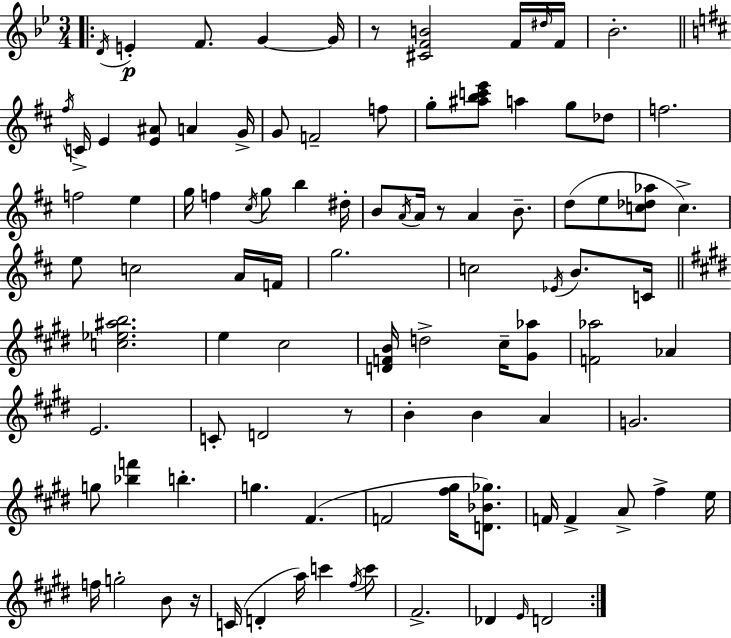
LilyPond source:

{
  \clef treble
  \numericTimeSignature
  \time 3/4
  \key bes \major
  \repeat volta 2 { \bar ".|:" \acciaccatura { d'16 }\p e'4-. f'8. g'4~ g'16 | r8 <cis' f' b'>2 f'16 \grace { dis''16 } f'16 | bes'2.-. | \bar "||" \break \key b \minor \acciaccatura { fis''16 } c'16-> e'4 <e' ais'>8 a'4 g'16-> | g'8 f'2-- f''8 | g''8-. <ais'' b'' c''' e'''>8 a''4 g''8 des''8 | f''2. | \break f''2 e''4 | g''16 f''4 \acciaccatura { cis''16 } g''8 b''4 dis''16-. | b'8 \acciaccatura { a'16 } a'16 r8 a'4 b'8.-- | d''8( e''8 <c'' des'' aes''>8 c''4.->) | \break e''8 c''2 a'16 f'16 | g''2. | c''2 \acciaccatura { ees'16 } b'8. c'16 | \bar "||" \break \key e \major <c'' ees'' ais'' b''>2. | e''4 cis''2 | <d' f' b'>16 d''2-> cis''16-- <gis' aes''>8 | <f' aes''>2 aes'4 | \break e'2. | c'8-. d'2 r8 | b'4-. b'4 a'4 | g'2. | \break g''8 <bes'' f'''>4 b''4.-. | g''4. fis'4.( | f'2 <fis'' gis''>16 <d' bes' ges''>8.) | f'16 f'4-> a'8-> fis''4-> e''16 | \break f''16 g''2-. b'8 r16 | c'16( d'4-. a''16) c'''4 \acciaccatura { fis''16 } c'''8 | fis'2.-> | des'4 \grace { e'16 } d'2 | \break }
}